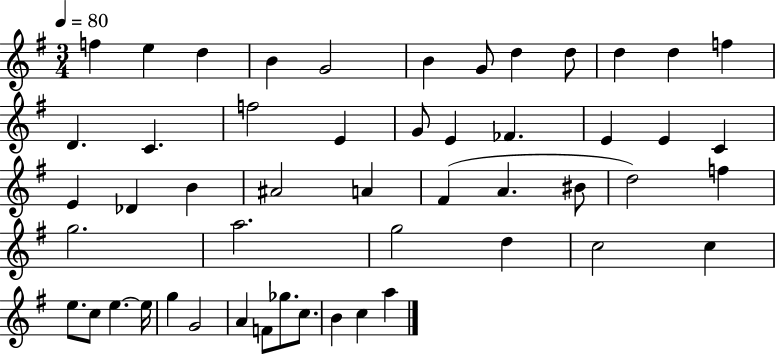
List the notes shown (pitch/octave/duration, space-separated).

F5/q E5/q D5/q B4/q G4/h B4/q G4/e D5/q D5/e D5/q D5/q F5/q D4/q. C4/q. F5/h E4/q G4/e E4/q Fb4/q. E4/q E4/q C4/q E4/q Db4/q B4/q A#4/h A4/q F#4/q A4/q. B#4/e D5/h F5/q G5/h. A5/h. G5/h D5/q C5/h C5/q E5/e. C5/e E5/q. E5/s G5/q G4/h A4/q F4/e Gb5/e. C5/e. B4/q C5/q A5/q